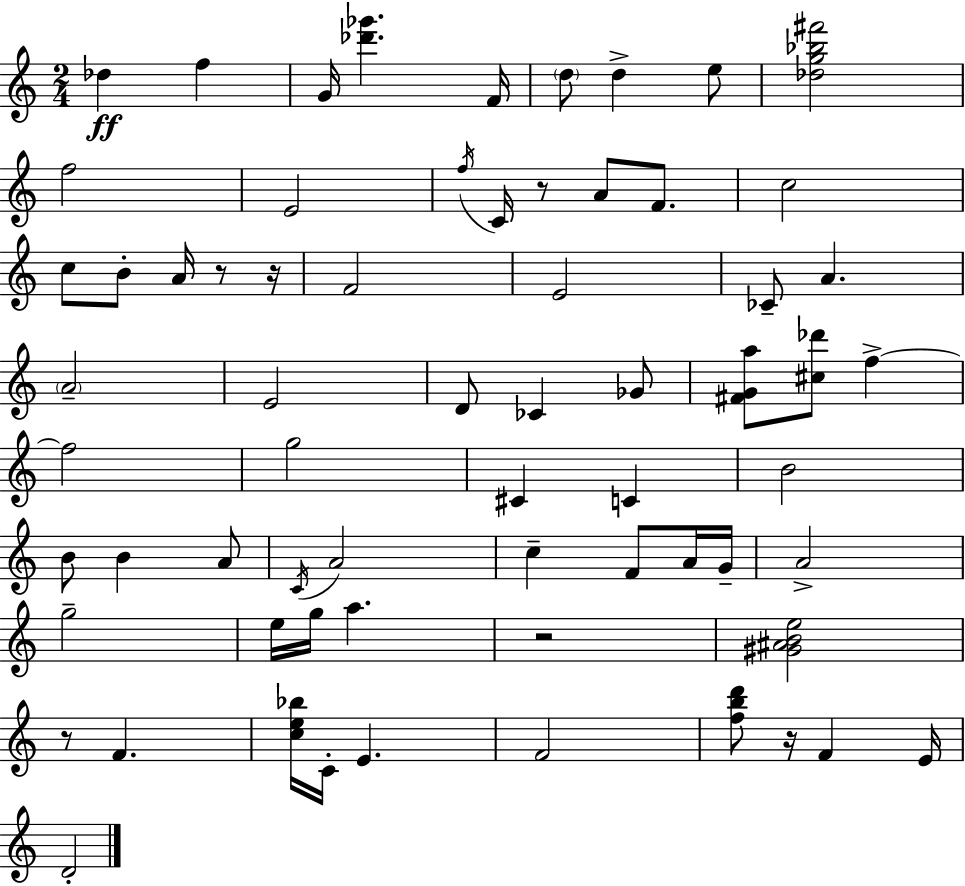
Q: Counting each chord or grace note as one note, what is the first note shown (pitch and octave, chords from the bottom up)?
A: Db5